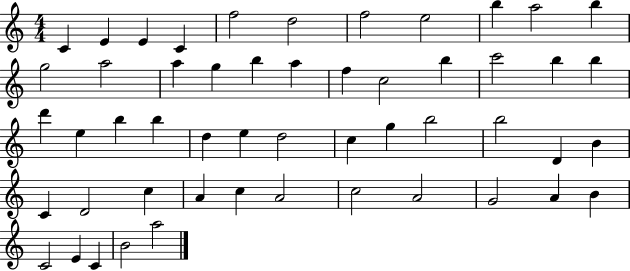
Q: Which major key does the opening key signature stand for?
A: C major